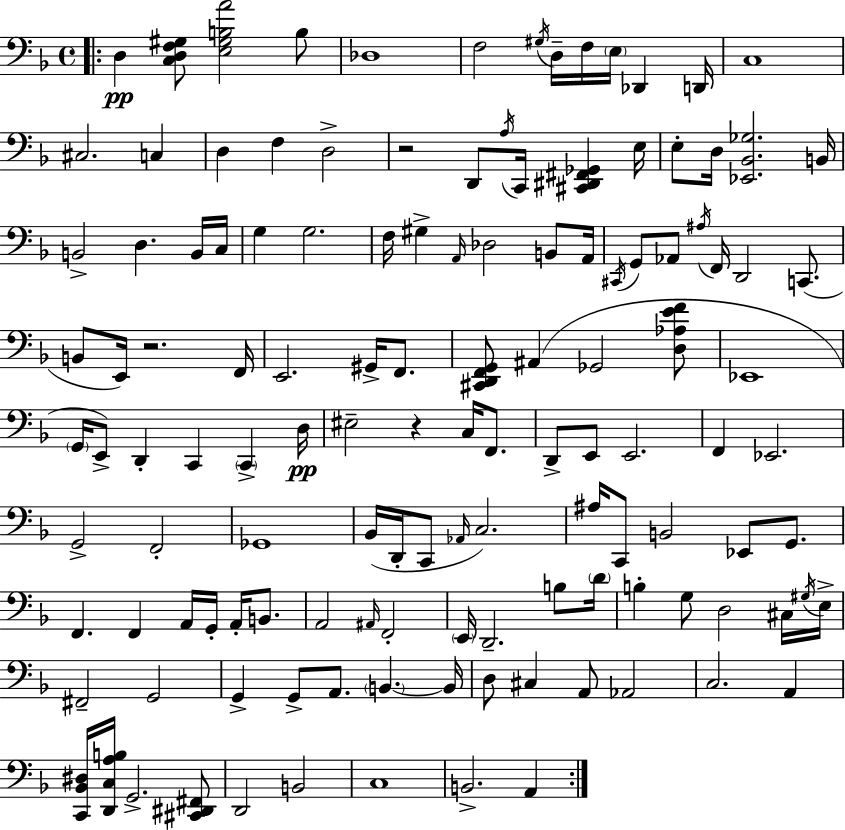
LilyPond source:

{
  \clef bass
  \time 4/4
  \defaultTimeSignature
  \key f \major
  \repeat volta 2 { \bar ".|:" d4\pp <c d f gis>8 <e gis b a'>2 b8 | des1 | f2 \acciaccatura { gis16 } d16-- f16 \parenthesize e16 des,4 d,16 | c1 | \break cis2. c4 | d4 f4 d2-> | r2 d,8 \acciaccatura { a16 } c,16 <cis, dis, fis, ges,>4 e16 | e8-. d16 <ees, bes, ges>2. b,16 | \break b,2-> d4. b,16 c16 | g4 g2. | f16 gis4-> \grace { a,16 } des2 b,8 a,16 | \acciaccatura { cis,16 } g,8 aes,8 \acciaccatura { ais16 } f,16 d,2 c,8.( | \break b,8 e,16) r2. f,16 | e,2. gis,16-> f,8. | <cis, d, f, g,>8 ais,4( ges,2 <d aes e' f'>8 | ees,1 | \break \parenthesize g,16 e,8->) d,4-. c,4 \parenthesize c,4-> d16\pp | eis2-- r4 c16 f,8. | d,8-> e,8 e,2. | f,4 ees,2. | \break g,2-> f,2-. | ges,1 | bes,16( d,16-. c,8 \grace { aes,16 }) c2. | ais16 c,8 b,2 ees,8 g,8. | \break f,4. f,4 a,16 g,16-. a,16-. b,8. | a,2 \grace { ais,16 } f,2-. | \parenthesize e,16 d,2.-- b8 \parenthesize d'16 | b4-. g8 d2 cis16 \acciaccatura { gis16 } e16-> | \break fis,2-- g,2 | g,4-> g,8-> a,8. \parenthesize b,4.~ b,16 | d8 cis4 a,8 aes,2 | c2. a,4 | \break <c, bes, dis>16 <d, c a b>16 g,2.-> <cis, dis, fis,>8 | d,2 b,2 | c1 | b,2.-> a,4 | \break }
}